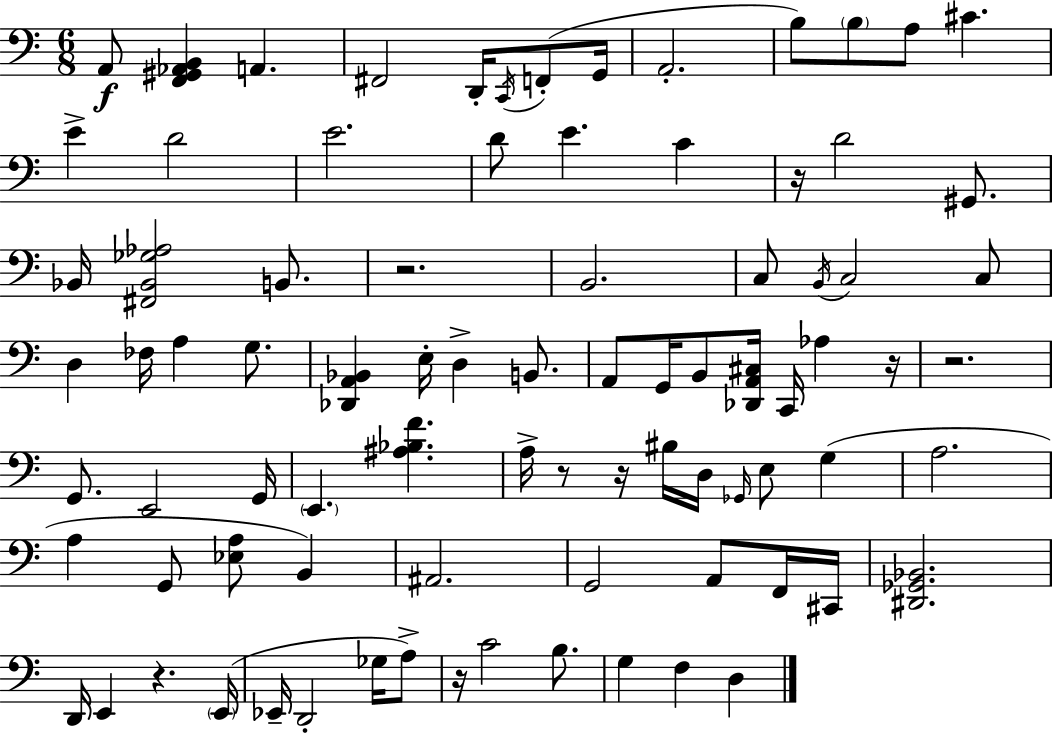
X:1
T:
M:6/8
L:1/8
K:C clef=bass
!f!A,, [F,,^G,,_A,,B,,]2 =A,,3 | ^F,,4 .D,,/2 {/C,,/2} (.=F,, G,,/2 | .A,,6 | B,) B, A, ^C3 |
!accent!E2 D4 | E6 | D E3 C2 | z/2 D4 ^G,,3/2 |
_B,,/2 [^F,,_B,,_G,_A,]4 =B,,3/2 | z6 | B,,6 | C, {/B,,/2} C,4 C, |
D,2 _F,/2 A,2 G,3/2 | [_D,,A,,_B,,]2 .E,/2 !accent!=D,2 =B,,3/2 | A,, G,,/2 B,, [_D,,A,,^C,]/2 =C,,/2 _A,2 z/2 | z6 |
G,,3/2 E,,4 G,,/2 | E,,3 [^A,_B,F]3 | !accent!A,/2 z z/2 ^B,/2 D,/2 {_G,,/2} E, (=G,2 | A,6 |
A,2 G,, [_E,A,] B,,2) | ^A,,6 | G,,4 A,, F,,/2 ^C,,/2 | [^D,,_G,,_B,,]6 |
D,,/2 E,,2 z3 (E,,/2 | !tenuto!_E,,/2 .D,,4 _G,/2 !accent!A,) | z/2 C4 B,3/2 | G,2 F,2 D,2 |]